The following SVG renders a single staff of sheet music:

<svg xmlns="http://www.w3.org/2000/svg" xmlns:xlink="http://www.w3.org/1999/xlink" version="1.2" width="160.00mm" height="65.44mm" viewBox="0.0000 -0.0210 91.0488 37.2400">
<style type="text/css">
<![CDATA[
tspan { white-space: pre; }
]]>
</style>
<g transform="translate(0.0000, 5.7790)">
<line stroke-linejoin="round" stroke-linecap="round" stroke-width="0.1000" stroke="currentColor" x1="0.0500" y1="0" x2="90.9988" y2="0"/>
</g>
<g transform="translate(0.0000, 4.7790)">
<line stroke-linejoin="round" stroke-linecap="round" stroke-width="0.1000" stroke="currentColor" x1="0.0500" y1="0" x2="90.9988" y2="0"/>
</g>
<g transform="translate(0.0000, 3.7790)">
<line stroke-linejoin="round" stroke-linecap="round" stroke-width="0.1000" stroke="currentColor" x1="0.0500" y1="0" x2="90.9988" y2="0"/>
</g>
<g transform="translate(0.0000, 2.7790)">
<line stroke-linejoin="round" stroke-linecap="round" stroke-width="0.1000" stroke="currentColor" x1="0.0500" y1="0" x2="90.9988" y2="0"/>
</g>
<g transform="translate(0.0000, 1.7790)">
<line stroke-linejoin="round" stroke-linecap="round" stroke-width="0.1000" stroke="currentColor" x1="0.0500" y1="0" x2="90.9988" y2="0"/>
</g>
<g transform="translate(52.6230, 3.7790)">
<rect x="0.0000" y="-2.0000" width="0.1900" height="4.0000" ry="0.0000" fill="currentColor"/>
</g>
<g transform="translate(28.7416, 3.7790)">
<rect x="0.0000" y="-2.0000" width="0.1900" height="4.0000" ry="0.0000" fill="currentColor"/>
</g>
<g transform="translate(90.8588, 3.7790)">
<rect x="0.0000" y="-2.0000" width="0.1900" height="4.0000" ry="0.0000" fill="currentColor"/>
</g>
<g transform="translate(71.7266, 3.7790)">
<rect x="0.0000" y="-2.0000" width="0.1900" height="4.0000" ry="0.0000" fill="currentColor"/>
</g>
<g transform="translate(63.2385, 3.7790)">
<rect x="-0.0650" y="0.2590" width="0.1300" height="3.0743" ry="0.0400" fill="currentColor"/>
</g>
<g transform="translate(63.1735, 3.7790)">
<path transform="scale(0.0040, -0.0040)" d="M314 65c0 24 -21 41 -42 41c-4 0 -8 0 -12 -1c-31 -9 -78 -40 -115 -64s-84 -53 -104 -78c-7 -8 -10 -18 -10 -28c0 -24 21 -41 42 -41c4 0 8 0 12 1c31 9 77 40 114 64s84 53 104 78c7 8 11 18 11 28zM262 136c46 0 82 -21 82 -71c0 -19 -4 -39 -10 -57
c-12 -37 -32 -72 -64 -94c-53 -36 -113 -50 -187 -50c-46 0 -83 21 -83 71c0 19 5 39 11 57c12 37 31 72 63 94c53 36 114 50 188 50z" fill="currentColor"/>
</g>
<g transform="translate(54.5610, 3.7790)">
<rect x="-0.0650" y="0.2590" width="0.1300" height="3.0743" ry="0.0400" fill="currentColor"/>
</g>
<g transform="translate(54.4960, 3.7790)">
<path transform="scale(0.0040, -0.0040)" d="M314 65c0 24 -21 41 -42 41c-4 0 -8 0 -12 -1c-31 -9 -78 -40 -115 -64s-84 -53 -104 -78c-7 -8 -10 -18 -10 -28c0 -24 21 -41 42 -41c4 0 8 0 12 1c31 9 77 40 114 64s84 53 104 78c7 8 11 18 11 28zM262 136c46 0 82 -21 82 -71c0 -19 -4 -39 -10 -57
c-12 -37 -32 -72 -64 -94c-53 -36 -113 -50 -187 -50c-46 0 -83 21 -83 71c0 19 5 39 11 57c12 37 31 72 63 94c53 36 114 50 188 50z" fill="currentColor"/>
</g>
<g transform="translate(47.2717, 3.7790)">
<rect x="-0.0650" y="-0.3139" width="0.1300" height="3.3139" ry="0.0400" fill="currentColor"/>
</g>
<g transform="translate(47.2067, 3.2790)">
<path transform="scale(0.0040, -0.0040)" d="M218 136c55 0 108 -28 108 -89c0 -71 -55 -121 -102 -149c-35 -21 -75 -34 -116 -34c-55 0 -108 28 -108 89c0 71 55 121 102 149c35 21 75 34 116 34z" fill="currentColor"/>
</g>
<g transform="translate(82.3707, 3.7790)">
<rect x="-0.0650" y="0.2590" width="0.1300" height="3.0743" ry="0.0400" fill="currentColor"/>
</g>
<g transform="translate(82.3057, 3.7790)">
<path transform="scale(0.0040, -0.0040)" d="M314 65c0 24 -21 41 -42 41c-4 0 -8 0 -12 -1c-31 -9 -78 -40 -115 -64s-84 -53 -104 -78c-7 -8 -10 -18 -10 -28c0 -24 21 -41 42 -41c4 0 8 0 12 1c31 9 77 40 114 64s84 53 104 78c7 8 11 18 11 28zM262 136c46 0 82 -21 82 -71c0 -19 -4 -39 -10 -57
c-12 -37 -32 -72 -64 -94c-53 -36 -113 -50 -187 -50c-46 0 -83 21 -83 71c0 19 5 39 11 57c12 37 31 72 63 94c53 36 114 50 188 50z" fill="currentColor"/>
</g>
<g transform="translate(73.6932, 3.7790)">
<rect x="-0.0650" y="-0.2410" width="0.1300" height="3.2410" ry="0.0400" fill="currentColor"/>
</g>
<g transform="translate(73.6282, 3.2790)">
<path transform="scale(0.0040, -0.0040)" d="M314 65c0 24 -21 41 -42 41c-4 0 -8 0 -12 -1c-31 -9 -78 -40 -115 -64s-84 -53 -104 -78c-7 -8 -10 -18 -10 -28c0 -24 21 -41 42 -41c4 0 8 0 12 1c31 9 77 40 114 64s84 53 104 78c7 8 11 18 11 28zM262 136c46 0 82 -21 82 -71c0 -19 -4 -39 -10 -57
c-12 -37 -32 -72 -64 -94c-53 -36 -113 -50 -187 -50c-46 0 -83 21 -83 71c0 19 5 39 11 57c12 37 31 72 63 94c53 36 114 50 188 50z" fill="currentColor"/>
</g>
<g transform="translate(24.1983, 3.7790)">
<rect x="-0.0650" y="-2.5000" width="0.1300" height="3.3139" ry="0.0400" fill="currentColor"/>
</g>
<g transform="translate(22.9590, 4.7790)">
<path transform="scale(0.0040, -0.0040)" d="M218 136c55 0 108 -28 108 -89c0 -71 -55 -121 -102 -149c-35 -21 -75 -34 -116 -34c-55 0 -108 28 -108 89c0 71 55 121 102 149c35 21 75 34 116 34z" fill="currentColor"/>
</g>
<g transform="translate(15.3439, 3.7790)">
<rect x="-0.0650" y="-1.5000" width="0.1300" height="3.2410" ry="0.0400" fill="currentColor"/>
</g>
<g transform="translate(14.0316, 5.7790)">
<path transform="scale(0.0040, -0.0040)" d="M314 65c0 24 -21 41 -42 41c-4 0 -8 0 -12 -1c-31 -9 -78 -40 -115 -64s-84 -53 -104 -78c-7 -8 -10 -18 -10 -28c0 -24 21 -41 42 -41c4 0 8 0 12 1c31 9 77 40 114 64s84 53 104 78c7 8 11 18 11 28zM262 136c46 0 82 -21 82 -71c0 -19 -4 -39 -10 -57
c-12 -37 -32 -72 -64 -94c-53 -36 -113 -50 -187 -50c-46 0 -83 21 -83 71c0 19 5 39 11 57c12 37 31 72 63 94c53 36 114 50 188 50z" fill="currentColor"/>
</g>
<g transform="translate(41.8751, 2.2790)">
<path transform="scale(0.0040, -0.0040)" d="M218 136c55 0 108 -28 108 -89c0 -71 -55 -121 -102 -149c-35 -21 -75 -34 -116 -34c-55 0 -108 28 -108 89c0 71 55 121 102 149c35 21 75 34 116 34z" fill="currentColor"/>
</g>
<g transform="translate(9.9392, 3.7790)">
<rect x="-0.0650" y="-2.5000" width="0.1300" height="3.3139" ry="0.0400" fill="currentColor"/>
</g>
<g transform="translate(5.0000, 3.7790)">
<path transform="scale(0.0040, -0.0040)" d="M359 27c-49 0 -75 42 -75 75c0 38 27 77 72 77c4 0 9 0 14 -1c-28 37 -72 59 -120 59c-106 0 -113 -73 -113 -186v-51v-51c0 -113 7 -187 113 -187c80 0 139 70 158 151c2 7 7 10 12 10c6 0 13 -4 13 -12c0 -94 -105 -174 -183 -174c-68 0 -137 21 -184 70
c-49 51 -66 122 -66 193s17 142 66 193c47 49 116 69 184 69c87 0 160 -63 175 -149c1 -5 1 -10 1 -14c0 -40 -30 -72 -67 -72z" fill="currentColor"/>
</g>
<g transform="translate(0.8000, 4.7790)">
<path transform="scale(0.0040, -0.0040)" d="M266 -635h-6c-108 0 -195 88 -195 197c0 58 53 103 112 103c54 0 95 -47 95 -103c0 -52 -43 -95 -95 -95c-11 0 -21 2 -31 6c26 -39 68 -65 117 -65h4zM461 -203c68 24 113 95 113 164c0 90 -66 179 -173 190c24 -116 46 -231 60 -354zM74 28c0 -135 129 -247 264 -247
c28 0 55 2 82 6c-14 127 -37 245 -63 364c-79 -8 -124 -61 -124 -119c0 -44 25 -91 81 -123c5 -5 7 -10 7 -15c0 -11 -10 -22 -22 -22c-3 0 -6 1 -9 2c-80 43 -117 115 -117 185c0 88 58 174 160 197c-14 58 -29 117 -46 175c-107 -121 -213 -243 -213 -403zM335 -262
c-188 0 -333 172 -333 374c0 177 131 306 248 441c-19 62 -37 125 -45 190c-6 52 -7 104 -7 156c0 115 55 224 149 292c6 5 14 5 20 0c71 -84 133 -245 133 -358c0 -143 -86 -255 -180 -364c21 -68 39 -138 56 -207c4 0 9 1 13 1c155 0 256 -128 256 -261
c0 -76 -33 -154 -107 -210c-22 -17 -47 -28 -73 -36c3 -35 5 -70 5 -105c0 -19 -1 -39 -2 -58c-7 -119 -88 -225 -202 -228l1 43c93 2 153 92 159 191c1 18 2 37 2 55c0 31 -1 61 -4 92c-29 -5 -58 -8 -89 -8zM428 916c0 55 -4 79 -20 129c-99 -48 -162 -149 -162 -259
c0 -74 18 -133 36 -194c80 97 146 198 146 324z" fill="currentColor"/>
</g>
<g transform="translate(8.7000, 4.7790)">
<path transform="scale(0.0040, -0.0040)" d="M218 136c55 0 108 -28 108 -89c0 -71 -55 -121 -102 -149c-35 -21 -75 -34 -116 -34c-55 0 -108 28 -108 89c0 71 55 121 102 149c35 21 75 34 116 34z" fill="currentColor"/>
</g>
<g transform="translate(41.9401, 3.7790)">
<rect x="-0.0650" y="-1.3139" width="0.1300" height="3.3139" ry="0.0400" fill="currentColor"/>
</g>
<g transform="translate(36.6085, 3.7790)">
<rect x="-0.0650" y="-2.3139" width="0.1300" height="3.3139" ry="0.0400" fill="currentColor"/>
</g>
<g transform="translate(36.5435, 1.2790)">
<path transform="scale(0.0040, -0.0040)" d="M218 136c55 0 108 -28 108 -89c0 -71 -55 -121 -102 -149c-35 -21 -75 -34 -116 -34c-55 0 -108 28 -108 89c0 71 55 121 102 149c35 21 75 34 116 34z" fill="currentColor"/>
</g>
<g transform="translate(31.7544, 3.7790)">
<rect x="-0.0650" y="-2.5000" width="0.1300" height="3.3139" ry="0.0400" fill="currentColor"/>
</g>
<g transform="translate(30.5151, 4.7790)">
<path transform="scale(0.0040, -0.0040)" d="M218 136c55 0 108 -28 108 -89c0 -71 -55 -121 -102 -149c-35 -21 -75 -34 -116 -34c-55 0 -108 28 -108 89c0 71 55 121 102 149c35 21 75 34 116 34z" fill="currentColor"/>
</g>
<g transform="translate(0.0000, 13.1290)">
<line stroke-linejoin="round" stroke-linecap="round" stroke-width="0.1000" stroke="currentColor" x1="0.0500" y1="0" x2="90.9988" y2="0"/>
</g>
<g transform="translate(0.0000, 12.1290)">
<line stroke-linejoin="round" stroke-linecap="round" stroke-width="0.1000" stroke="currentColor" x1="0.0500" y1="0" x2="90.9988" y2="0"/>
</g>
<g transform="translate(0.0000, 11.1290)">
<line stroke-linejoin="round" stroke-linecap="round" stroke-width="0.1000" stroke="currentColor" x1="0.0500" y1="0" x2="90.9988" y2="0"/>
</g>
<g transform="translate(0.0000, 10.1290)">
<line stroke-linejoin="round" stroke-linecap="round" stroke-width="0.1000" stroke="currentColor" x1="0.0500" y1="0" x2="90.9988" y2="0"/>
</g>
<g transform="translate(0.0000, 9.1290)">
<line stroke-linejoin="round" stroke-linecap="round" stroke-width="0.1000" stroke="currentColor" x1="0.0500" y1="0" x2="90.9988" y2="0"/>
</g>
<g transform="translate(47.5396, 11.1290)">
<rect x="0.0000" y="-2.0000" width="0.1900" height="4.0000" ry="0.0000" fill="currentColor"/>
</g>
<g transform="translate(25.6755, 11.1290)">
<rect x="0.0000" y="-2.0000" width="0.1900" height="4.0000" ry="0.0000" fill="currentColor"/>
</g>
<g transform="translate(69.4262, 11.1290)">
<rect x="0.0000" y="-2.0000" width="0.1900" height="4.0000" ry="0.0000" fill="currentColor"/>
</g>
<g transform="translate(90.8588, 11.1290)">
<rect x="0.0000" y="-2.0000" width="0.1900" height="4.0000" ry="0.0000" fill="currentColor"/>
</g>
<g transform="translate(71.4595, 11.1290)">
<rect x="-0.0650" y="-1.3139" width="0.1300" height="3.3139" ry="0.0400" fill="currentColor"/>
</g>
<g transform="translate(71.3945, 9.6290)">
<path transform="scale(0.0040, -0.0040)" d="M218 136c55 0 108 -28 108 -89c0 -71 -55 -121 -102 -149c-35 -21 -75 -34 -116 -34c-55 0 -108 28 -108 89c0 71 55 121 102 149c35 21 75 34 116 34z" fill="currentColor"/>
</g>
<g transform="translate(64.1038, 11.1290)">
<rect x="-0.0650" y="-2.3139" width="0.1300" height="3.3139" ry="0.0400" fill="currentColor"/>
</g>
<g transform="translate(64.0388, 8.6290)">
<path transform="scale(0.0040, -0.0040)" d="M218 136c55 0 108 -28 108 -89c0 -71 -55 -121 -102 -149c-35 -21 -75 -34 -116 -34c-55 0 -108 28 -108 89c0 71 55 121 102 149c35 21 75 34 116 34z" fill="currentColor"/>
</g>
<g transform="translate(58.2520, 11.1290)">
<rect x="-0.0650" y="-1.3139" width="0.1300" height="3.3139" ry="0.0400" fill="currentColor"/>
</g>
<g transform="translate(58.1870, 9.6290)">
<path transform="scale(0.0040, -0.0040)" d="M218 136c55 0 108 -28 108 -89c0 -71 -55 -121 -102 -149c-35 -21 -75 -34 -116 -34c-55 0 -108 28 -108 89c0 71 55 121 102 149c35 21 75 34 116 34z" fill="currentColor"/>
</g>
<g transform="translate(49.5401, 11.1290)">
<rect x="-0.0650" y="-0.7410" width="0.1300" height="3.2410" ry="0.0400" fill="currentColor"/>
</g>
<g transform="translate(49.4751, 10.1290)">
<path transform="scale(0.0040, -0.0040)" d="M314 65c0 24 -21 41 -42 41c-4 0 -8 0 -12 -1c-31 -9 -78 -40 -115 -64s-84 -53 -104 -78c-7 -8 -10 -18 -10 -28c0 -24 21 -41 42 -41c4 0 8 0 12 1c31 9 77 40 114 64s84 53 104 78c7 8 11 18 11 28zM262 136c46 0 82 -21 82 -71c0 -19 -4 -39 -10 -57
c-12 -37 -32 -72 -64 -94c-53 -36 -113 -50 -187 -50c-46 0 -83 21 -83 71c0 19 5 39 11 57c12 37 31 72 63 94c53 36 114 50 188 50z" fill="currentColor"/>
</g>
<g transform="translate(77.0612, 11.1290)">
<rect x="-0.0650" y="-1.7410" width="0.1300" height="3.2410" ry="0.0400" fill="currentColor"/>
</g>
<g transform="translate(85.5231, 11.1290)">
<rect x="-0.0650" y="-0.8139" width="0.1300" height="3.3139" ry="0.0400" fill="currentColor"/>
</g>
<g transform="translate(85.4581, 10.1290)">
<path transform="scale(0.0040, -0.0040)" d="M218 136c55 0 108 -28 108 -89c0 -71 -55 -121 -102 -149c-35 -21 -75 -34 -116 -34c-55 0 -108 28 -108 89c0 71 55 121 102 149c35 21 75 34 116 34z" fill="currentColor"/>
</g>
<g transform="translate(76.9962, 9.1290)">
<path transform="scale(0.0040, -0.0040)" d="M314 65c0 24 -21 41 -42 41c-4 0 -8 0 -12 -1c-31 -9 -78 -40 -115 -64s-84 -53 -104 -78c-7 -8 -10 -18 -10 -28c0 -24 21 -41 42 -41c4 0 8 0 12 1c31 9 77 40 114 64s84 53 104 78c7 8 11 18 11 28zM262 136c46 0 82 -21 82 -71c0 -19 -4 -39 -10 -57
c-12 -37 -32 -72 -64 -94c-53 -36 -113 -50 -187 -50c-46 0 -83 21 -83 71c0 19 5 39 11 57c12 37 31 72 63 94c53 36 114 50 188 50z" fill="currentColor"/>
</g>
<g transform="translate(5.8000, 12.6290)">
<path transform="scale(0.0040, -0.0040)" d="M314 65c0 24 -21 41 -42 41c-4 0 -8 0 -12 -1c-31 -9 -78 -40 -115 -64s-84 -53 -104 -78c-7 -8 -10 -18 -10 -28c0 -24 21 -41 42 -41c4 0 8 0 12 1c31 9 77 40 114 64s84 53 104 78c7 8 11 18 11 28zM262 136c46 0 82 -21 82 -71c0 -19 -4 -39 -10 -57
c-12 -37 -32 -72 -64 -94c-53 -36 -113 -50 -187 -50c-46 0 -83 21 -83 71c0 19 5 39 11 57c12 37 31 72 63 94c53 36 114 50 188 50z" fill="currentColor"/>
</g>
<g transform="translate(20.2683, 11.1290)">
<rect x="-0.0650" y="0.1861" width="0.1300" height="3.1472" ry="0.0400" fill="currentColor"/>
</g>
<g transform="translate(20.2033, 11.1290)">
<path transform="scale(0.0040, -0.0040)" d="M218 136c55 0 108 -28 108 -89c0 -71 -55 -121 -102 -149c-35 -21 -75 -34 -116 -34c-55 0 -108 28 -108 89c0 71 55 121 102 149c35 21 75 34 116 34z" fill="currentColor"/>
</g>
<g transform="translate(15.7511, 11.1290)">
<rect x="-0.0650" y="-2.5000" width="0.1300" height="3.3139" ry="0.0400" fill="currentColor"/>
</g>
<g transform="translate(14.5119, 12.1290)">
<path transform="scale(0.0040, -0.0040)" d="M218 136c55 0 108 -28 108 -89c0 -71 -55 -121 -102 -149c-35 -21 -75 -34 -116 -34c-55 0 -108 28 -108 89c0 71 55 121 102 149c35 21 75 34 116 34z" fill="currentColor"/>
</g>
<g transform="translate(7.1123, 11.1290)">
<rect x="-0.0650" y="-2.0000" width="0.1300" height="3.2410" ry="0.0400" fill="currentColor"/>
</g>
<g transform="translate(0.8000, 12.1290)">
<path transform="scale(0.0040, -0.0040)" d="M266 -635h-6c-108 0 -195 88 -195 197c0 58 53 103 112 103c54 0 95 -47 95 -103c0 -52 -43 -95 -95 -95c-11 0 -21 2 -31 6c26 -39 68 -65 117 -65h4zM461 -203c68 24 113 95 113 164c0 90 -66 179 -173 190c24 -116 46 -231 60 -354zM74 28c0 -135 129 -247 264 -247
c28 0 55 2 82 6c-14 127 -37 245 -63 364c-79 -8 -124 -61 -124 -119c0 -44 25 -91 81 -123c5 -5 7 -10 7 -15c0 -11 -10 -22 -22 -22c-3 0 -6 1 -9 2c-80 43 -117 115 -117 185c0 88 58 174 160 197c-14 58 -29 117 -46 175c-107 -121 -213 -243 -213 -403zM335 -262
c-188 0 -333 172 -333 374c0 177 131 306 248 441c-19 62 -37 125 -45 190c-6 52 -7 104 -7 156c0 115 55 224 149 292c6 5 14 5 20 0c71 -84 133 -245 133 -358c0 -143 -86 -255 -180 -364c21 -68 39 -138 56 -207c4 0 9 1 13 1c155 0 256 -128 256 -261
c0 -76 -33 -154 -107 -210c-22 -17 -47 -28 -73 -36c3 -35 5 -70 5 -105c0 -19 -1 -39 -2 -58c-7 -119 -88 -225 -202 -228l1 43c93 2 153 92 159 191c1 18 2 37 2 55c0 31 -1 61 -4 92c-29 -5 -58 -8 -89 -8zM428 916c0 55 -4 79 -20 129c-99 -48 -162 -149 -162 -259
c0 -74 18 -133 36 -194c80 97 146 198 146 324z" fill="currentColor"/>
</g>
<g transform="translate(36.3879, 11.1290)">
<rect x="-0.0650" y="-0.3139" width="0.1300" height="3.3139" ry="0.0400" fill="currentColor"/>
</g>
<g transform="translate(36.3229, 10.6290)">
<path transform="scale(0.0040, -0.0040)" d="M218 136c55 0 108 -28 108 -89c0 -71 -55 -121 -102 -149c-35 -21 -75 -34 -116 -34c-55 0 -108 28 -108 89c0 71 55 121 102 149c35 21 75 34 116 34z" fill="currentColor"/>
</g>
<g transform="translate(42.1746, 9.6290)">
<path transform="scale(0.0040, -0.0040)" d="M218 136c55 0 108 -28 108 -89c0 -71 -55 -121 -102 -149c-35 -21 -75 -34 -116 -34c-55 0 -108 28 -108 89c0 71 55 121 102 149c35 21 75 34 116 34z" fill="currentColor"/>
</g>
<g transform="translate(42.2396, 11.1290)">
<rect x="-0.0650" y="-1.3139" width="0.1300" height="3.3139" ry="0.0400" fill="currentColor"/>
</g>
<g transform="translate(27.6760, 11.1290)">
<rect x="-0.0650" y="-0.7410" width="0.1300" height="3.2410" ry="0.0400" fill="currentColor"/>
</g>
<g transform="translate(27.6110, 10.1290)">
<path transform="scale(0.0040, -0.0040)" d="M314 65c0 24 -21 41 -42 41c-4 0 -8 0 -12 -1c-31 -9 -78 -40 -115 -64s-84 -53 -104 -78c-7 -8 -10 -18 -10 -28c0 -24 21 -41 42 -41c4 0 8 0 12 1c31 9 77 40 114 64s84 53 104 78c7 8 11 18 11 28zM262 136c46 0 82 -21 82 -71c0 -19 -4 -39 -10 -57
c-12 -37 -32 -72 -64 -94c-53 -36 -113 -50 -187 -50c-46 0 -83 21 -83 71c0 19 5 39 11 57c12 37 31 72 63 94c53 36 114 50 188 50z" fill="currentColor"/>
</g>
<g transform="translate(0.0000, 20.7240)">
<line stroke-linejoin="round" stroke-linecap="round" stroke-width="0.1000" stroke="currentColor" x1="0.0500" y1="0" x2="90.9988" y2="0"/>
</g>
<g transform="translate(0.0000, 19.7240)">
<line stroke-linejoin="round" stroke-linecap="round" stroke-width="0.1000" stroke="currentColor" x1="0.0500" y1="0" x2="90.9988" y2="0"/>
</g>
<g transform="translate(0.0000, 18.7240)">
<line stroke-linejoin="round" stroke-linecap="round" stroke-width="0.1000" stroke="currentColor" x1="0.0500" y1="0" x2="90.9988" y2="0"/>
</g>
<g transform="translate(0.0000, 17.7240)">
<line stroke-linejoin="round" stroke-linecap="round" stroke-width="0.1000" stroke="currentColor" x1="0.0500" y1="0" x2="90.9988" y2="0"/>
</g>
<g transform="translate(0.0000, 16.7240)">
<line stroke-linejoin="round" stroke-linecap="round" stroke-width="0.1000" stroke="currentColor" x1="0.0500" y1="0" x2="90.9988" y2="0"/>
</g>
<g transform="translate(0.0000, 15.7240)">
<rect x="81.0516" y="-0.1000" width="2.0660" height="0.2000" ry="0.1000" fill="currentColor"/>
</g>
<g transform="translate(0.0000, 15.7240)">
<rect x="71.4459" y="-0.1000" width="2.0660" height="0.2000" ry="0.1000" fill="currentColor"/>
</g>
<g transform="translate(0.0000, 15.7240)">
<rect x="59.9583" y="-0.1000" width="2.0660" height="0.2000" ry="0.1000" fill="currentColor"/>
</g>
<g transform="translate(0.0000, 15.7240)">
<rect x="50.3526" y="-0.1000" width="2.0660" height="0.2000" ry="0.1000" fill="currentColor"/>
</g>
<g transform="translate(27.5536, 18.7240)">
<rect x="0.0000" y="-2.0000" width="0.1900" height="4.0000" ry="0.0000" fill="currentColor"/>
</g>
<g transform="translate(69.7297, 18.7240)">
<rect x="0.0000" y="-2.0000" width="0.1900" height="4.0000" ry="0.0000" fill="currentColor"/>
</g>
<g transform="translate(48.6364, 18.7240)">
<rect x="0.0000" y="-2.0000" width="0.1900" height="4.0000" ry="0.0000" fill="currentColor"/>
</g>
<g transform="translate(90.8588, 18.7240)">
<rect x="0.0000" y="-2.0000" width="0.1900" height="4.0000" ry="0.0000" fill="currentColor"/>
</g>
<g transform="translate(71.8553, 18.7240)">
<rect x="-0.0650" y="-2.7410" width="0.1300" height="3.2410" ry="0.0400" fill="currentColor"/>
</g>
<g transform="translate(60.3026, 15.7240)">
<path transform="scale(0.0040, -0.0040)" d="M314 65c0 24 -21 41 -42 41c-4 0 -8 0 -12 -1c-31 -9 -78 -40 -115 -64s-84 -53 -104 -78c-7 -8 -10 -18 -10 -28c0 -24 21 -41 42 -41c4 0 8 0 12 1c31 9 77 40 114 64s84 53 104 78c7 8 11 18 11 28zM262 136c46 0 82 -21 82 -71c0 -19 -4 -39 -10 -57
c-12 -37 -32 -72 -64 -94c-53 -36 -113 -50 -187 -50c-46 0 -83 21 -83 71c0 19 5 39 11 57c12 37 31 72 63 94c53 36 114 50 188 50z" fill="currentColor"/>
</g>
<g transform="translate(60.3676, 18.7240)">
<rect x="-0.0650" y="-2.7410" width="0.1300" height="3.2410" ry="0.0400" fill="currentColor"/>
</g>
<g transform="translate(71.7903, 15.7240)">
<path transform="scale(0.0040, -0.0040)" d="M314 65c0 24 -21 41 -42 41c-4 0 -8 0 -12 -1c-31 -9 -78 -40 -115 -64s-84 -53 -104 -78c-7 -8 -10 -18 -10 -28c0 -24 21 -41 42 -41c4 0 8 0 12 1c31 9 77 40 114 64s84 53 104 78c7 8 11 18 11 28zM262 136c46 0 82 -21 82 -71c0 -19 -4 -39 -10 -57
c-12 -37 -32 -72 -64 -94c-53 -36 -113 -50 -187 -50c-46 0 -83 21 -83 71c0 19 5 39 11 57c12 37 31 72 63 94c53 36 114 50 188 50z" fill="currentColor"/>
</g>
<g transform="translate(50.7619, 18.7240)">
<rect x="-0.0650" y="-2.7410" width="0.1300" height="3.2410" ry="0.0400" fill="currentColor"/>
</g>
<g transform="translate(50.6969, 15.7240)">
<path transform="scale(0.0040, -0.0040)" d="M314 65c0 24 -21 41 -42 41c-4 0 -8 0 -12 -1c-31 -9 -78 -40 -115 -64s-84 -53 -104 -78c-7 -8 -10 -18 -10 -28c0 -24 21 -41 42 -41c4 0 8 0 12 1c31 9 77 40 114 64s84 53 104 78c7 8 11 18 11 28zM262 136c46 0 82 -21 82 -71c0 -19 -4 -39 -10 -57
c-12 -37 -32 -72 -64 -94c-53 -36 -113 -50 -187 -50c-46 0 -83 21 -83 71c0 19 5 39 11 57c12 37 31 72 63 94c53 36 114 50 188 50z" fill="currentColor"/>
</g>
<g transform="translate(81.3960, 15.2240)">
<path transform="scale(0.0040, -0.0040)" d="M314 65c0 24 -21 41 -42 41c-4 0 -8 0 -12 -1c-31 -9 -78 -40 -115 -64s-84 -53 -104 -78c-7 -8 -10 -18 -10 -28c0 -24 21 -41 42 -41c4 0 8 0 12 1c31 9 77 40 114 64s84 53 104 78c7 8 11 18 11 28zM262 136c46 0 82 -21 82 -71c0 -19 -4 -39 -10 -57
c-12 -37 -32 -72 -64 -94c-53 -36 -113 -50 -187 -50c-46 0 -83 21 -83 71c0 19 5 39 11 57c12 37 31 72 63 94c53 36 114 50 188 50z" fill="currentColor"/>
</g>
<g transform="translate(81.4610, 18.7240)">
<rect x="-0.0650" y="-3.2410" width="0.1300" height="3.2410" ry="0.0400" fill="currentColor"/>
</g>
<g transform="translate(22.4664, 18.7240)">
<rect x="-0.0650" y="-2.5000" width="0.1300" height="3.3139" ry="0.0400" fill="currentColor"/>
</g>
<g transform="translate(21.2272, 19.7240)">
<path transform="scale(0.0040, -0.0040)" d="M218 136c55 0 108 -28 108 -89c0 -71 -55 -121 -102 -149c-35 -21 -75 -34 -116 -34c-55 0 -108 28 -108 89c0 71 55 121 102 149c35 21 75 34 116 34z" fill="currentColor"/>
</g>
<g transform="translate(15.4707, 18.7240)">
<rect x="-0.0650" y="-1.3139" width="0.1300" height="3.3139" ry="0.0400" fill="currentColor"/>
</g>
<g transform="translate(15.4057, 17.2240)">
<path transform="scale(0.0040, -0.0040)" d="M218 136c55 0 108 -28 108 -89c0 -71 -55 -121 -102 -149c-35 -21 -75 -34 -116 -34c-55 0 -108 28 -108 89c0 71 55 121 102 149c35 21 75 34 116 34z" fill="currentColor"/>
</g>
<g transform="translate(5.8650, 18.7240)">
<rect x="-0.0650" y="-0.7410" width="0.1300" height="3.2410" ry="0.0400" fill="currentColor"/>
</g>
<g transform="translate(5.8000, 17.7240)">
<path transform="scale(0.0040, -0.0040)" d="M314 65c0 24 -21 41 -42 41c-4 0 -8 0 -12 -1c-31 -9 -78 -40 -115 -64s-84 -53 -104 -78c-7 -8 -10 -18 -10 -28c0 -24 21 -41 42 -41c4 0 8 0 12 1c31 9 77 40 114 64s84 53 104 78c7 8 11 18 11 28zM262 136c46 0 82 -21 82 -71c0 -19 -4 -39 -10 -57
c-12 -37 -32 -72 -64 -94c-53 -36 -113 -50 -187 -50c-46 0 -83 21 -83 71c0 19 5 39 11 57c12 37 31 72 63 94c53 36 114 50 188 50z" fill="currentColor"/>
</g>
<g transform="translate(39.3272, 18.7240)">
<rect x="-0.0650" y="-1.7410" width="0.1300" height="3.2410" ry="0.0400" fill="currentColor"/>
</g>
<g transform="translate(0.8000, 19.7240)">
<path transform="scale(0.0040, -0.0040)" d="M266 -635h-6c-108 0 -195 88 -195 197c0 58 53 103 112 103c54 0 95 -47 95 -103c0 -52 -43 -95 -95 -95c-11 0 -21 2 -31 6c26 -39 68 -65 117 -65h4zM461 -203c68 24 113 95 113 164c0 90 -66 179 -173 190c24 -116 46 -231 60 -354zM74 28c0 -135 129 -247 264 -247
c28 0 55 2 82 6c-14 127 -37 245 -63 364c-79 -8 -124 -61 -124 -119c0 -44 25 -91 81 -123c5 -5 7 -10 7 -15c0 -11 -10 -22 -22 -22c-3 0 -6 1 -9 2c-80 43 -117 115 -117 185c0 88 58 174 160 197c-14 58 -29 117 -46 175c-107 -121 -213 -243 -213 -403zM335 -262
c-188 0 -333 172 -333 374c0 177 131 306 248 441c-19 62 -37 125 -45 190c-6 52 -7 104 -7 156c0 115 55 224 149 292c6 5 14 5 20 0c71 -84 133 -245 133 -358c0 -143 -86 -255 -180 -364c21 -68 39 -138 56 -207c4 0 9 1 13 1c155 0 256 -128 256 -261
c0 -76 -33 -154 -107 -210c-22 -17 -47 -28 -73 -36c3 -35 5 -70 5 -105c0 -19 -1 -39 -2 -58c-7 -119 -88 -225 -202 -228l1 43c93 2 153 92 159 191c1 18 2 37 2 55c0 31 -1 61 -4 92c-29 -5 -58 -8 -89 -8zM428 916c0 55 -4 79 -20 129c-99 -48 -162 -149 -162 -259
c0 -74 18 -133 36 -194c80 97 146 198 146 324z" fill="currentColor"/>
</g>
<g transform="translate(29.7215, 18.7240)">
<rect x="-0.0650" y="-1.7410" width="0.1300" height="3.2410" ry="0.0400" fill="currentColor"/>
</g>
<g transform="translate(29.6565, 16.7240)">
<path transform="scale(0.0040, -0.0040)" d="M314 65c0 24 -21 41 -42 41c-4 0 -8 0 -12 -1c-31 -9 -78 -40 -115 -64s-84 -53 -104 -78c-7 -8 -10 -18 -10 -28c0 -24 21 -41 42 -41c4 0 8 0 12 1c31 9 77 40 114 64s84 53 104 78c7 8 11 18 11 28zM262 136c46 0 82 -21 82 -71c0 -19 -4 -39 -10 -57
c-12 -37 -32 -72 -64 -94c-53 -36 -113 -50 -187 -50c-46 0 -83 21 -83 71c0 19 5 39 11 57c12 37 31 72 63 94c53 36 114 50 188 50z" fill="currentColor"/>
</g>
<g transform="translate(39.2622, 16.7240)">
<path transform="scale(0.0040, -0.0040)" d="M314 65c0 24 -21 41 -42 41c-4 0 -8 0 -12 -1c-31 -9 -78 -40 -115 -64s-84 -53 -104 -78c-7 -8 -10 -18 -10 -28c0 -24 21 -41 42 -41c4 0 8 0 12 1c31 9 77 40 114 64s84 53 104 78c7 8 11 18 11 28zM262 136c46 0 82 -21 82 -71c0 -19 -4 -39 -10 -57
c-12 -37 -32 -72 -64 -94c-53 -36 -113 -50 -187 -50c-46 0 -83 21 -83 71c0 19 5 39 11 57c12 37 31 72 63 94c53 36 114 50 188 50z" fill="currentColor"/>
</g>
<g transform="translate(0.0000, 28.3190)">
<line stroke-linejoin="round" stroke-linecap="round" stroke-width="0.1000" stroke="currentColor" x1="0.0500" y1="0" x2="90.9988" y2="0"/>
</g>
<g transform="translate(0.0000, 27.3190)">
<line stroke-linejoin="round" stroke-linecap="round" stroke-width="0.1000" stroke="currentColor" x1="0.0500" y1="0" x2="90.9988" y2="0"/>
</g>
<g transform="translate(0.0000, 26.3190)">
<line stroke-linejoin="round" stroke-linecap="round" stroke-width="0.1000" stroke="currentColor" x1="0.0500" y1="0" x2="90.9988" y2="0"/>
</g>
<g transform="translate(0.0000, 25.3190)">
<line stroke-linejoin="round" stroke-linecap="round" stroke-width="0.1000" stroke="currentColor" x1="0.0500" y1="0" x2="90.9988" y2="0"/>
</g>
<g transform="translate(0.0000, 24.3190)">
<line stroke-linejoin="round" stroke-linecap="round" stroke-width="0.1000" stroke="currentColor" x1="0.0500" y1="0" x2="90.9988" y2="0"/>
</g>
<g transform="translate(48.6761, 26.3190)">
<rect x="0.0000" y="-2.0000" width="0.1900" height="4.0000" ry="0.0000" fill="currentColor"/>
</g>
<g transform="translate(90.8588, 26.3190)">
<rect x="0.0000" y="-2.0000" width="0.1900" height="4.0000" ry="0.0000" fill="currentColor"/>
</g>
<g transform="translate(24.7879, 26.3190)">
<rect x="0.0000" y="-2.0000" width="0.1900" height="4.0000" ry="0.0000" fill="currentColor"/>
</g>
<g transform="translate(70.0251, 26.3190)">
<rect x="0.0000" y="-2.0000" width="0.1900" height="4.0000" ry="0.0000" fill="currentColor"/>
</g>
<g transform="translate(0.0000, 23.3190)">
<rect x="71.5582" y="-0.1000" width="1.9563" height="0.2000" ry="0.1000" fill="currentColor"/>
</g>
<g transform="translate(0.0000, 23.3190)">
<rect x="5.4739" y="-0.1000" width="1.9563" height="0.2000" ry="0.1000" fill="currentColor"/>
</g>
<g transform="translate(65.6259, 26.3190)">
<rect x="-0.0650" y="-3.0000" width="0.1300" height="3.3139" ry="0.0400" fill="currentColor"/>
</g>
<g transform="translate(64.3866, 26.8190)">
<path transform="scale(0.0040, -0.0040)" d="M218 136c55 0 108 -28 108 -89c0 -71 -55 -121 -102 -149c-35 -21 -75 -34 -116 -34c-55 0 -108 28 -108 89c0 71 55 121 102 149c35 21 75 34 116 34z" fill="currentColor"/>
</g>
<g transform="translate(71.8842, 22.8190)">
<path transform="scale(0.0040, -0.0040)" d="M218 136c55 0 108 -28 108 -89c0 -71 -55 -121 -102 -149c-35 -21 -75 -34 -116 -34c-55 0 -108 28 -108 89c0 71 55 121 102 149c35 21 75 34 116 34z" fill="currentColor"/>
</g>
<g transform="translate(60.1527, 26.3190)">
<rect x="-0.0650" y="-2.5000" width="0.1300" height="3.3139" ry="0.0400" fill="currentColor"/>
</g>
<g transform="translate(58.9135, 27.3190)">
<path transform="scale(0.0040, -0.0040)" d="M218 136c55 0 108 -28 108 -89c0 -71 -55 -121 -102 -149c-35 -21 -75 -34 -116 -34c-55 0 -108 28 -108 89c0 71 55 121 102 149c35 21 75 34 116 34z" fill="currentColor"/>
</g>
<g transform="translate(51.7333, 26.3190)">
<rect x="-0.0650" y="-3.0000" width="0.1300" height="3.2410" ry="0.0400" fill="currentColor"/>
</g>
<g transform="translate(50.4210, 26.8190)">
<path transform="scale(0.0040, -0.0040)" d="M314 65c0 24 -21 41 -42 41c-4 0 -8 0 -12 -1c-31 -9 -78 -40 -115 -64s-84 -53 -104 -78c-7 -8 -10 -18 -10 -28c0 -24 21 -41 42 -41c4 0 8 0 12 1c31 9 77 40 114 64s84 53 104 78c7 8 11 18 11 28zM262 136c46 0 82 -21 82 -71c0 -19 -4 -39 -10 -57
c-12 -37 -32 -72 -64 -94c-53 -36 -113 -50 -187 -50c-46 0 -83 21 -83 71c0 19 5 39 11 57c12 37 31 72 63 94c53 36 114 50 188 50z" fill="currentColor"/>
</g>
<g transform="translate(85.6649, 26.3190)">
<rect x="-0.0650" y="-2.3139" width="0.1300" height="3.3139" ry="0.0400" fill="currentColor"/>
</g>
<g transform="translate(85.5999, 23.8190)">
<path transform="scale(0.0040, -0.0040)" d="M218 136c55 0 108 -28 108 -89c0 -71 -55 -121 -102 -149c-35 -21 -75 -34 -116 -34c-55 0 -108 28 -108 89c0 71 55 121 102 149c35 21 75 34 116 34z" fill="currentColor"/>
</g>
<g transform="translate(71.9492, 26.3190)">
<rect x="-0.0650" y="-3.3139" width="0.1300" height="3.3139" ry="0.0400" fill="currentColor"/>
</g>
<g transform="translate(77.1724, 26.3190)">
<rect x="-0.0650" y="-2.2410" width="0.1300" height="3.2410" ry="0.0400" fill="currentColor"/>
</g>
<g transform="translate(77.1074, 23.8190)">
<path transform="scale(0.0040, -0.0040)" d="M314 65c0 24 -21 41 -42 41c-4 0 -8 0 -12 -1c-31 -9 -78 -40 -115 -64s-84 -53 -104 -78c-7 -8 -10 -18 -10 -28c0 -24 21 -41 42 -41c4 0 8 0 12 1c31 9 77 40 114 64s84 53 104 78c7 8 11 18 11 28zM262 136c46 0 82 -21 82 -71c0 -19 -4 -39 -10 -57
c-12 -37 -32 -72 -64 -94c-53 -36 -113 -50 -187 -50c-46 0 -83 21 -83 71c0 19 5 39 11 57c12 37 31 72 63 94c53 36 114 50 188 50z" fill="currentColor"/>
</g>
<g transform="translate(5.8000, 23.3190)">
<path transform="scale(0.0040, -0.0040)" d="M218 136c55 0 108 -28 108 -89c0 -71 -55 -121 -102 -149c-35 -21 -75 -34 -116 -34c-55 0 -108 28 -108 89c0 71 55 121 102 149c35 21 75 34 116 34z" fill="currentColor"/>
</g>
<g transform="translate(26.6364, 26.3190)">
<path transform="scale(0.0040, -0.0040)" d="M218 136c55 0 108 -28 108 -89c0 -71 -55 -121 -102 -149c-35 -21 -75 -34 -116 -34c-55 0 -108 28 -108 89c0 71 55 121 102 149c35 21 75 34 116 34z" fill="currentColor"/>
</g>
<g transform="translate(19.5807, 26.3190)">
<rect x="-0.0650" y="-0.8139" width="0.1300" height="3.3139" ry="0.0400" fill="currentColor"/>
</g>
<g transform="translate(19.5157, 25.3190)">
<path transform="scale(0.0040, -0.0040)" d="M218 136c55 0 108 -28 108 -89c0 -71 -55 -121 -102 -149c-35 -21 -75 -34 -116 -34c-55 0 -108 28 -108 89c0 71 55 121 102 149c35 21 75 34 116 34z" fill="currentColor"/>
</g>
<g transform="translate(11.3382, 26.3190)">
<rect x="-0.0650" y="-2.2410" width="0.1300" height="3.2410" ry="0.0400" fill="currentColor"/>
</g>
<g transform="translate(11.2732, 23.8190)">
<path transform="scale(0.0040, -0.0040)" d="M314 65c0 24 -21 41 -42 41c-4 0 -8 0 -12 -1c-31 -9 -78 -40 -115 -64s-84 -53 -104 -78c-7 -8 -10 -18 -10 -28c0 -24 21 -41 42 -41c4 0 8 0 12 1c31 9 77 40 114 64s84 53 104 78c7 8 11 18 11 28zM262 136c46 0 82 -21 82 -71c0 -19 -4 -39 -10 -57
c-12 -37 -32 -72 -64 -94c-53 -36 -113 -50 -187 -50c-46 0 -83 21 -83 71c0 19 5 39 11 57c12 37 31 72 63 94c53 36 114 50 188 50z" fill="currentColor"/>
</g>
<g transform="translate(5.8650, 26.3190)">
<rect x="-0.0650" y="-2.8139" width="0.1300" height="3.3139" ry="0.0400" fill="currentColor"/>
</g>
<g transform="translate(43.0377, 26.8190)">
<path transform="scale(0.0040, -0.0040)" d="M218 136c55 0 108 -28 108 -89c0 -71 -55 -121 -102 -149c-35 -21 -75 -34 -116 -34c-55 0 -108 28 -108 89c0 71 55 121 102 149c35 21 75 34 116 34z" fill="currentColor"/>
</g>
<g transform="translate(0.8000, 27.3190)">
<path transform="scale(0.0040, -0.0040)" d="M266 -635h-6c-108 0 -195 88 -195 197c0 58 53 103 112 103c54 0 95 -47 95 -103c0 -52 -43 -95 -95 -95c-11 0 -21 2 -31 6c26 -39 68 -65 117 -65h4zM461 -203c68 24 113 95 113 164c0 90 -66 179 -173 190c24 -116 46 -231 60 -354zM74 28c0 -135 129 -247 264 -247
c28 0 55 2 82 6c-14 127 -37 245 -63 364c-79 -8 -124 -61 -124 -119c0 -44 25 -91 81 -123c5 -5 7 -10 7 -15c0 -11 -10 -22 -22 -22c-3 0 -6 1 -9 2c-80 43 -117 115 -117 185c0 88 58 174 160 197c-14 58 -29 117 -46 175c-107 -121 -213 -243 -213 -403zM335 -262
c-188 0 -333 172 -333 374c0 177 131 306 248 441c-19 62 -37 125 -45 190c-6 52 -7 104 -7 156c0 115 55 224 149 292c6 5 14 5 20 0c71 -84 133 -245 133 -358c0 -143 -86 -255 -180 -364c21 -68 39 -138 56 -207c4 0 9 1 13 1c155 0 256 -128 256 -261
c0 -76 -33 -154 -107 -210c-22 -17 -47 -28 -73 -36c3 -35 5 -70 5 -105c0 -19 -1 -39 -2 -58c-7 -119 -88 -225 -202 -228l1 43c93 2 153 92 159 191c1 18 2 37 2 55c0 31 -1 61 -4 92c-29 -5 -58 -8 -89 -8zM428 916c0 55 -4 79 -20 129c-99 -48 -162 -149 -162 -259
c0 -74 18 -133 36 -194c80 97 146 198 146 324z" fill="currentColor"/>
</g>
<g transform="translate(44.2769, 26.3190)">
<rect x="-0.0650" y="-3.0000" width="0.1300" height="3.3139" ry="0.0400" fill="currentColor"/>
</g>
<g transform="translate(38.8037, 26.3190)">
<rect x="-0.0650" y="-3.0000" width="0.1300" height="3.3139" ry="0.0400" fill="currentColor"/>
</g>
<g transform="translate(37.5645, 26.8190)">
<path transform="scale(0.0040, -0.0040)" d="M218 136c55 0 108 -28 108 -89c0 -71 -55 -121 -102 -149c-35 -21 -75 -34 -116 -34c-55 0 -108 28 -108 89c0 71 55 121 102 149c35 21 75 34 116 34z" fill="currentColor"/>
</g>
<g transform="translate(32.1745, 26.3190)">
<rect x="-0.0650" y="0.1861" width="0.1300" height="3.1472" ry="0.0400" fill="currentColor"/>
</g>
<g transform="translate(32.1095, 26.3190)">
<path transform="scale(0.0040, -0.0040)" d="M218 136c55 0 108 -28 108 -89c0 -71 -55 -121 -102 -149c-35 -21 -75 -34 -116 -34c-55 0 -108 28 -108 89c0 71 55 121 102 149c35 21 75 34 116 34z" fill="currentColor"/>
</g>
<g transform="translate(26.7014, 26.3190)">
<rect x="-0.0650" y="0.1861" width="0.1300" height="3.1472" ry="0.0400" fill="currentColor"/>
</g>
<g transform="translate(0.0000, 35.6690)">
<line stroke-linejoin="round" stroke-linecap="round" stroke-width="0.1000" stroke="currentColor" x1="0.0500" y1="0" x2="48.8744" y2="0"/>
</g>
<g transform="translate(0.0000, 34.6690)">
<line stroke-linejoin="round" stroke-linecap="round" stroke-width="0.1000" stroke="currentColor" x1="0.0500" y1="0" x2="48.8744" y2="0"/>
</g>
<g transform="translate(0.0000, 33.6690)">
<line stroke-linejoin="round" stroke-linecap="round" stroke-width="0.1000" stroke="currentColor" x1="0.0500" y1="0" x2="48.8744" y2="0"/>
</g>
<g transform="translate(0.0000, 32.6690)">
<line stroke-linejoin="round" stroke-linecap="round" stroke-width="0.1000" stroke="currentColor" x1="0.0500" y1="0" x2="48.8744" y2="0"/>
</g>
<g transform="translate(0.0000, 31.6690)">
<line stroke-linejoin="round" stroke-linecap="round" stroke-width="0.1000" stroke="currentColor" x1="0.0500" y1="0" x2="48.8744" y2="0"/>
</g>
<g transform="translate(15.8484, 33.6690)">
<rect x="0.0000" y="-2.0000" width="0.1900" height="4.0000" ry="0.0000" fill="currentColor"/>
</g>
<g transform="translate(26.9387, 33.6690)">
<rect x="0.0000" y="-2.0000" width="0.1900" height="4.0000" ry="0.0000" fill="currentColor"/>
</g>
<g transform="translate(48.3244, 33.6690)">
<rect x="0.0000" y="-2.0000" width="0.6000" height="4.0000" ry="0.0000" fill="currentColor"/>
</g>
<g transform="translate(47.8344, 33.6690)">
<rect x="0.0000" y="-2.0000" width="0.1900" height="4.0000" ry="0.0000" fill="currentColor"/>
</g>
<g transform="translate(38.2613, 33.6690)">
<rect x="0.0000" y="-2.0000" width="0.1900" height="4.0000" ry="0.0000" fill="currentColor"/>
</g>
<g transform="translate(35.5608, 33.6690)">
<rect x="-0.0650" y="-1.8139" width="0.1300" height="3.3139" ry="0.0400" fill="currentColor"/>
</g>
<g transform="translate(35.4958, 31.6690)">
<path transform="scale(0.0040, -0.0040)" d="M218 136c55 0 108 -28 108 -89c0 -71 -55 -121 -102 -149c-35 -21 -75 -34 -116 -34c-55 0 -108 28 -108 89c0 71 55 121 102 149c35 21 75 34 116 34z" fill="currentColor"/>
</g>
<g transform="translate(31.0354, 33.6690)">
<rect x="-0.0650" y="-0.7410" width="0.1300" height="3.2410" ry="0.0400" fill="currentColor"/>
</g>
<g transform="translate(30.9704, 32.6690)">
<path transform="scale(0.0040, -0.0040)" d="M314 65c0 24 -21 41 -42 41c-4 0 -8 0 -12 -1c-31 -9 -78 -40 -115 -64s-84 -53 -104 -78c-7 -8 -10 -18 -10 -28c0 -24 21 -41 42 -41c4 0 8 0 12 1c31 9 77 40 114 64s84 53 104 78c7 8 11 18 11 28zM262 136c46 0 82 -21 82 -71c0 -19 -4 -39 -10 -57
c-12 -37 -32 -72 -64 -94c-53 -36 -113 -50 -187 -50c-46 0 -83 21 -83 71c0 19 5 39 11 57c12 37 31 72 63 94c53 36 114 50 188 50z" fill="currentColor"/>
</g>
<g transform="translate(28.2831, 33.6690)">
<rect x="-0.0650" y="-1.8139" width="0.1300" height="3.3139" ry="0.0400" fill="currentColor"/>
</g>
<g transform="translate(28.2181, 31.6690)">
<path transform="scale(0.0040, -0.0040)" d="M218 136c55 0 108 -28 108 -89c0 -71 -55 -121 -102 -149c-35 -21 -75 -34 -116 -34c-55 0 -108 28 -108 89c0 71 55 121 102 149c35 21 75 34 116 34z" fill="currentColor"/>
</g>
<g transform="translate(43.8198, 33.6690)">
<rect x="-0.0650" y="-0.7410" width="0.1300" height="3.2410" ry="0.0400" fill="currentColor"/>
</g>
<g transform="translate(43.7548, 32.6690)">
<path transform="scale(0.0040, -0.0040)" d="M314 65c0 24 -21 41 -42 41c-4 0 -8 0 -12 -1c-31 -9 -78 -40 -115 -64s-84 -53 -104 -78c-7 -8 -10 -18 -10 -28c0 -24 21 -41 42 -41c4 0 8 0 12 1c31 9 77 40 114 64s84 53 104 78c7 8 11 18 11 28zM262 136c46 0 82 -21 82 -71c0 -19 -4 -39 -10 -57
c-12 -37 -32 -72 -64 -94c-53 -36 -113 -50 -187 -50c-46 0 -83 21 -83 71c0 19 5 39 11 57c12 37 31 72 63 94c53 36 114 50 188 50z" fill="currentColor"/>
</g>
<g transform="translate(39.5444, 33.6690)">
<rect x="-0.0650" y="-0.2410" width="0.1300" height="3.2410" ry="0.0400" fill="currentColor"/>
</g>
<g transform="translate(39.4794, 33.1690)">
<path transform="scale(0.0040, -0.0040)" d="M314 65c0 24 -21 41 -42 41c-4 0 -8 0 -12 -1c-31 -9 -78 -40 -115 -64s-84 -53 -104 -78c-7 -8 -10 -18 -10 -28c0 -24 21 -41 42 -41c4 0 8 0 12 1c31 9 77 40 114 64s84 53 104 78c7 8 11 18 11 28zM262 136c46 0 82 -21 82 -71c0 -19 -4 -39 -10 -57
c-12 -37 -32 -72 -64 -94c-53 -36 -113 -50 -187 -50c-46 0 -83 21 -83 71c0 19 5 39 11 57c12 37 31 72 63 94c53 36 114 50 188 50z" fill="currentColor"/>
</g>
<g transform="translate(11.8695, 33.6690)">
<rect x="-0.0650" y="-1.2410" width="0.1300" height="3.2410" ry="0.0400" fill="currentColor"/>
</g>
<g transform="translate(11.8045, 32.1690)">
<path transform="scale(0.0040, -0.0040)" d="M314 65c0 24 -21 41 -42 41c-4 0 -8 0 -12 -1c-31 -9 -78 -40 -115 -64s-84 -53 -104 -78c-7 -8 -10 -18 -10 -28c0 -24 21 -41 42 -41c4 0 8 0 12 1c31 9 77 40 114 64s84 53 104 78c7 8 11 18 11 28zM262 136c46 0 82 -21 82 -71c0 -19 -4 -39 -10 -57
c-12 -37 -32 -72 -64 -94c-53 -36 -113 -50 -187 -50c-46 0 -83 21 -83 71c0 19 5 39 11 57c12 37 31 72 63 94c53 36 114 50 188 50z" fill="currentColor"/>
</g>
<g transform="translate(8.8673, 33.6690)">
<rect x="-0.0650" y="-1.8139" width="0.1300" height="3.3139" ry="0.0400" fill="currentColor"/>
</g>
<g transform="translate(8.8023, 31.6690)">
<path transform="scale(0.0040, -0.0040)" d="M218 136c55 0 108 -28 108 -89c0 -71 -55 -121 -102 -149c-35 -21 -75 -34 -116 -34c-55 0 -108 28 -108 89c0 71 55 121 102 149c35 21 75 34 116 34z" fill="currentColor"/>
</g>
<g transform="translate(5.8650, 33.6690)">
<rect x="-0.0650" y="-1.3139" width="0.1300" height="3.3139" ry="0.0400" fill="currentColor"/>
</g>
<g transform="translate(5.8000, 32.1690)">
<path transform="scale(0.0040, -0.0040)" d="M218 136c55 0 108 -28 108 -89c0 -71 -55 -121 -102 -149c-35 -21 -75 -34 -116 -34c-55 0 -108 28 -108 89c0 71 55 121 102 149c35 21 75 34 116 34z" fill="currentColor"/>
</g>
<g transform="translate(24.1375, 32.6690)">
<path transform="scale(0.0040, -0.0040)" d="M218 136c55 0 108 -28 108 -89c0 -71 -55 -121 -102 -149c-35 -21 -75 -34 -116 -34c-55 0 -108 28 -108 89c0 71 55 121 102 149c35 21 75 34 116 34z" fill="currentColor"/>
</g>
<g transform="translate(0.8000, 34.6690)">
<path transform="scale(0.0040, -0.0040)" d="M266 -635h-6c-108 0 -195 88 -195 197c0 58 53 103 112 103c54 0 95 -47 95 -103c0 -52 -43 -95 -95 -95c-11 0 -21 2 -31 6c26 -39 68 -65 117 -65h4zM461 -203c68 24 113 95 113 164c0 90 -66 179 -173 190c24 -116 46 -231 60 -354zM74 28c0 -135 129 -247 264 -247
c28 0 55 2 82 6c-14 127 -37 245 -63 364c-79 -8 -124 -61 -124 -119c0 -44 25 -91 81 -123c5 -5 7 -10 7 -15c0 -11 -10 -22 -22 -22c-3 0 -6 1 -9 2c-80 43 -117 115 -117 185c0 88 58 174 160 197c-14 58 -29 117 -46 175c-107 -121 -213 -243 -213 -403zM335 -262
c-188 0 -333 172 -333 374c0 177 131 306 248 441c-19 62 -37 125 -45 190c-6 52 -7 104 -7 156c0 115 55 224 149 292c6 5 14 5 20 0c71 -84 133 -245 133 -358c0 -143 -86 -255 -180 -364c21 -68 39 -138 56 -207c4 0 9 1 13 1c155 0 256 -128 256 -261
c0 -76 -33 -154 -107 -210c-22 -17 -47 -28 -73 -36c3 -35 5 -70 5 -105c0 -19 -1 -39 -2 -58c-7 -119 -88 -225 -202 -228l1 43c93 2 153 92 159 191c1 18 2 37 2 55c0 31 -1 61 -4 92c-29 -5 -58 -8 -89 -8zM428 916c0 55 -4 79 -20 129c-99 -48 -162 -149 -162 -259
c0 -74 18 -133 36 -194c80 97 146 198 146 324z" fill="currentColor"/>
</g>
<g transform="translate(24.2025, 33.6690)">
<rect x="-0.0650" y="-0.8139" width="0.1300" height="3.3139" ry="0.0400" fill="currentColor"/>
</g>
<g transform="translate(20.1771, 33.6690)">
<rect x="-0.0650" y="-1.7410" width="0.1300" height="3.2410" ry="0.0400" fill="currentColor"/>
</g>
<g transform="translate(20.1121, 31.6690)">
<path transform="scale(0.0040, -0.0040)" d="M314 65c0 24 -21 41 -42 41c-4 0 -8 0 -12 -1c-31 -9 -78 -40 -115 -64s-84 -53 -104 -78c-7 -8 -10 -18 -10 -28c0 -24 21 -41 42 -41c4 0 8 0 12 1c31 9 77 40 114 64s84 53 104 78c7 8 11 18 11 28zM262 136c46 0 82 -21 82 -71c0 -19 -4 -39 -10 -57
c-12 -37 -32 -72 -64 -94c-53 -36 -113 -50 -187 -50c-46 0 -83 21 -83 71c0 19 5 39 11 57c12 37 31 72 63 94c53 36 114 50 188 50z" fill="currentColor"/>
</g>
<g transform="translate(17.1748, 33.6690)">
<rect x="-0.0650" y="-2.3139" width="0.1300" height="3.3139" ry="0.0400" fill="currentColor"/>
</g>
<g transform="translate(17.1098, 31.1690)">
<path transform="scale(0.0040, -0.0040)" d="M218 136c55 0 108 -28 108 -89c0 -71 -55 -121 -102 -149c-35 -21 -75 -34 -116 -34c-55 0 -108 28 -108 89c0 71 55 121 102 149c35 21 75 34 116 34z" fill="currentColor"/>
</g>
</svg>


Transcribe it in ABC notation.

X:1
T:
M:C
L:1/8
K:C
G2 E4 G2 | G2 g2 e2 c2 | B4 B4 | c4 B4 |
F4 G2 B2 | d4 c2 e2 | d4 e2 g2 | e2 f4 d2 |
d4 e2 G2 | f4 f4 | a4 a4 | a4 b4 |
a2 g4 d2 | B2 B2 A2 A2 | A4 G2 A2 | b2 g4 g2 |
e2 f2 e4 | g2 f4 d2 | f2 d4 f2 | c4 d4 |]